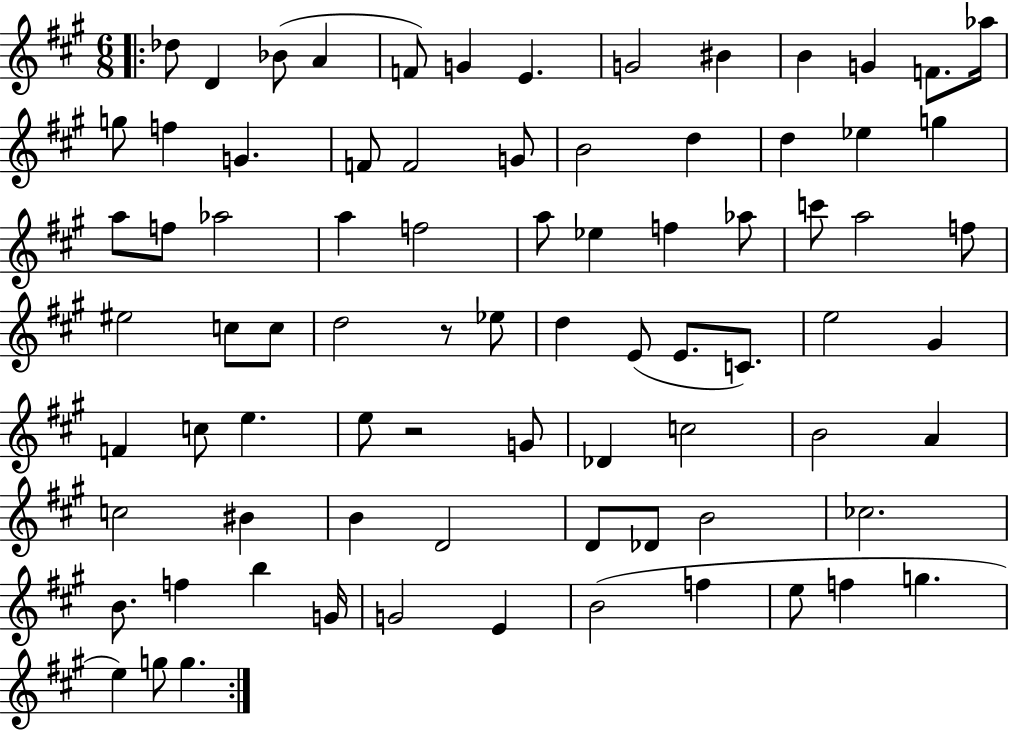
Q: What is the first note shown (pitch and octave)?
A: Db5